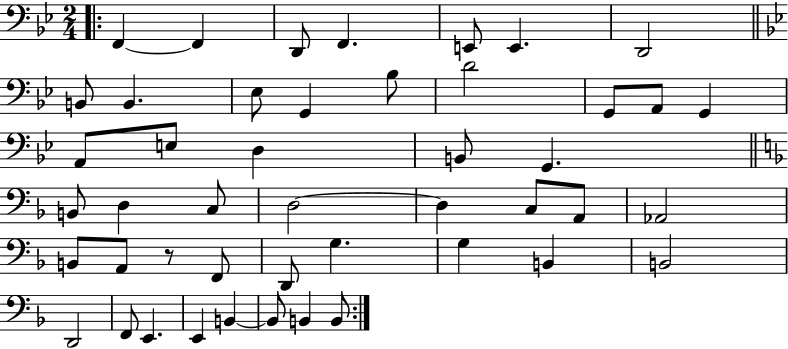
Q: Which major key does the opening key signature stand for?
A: Bb major